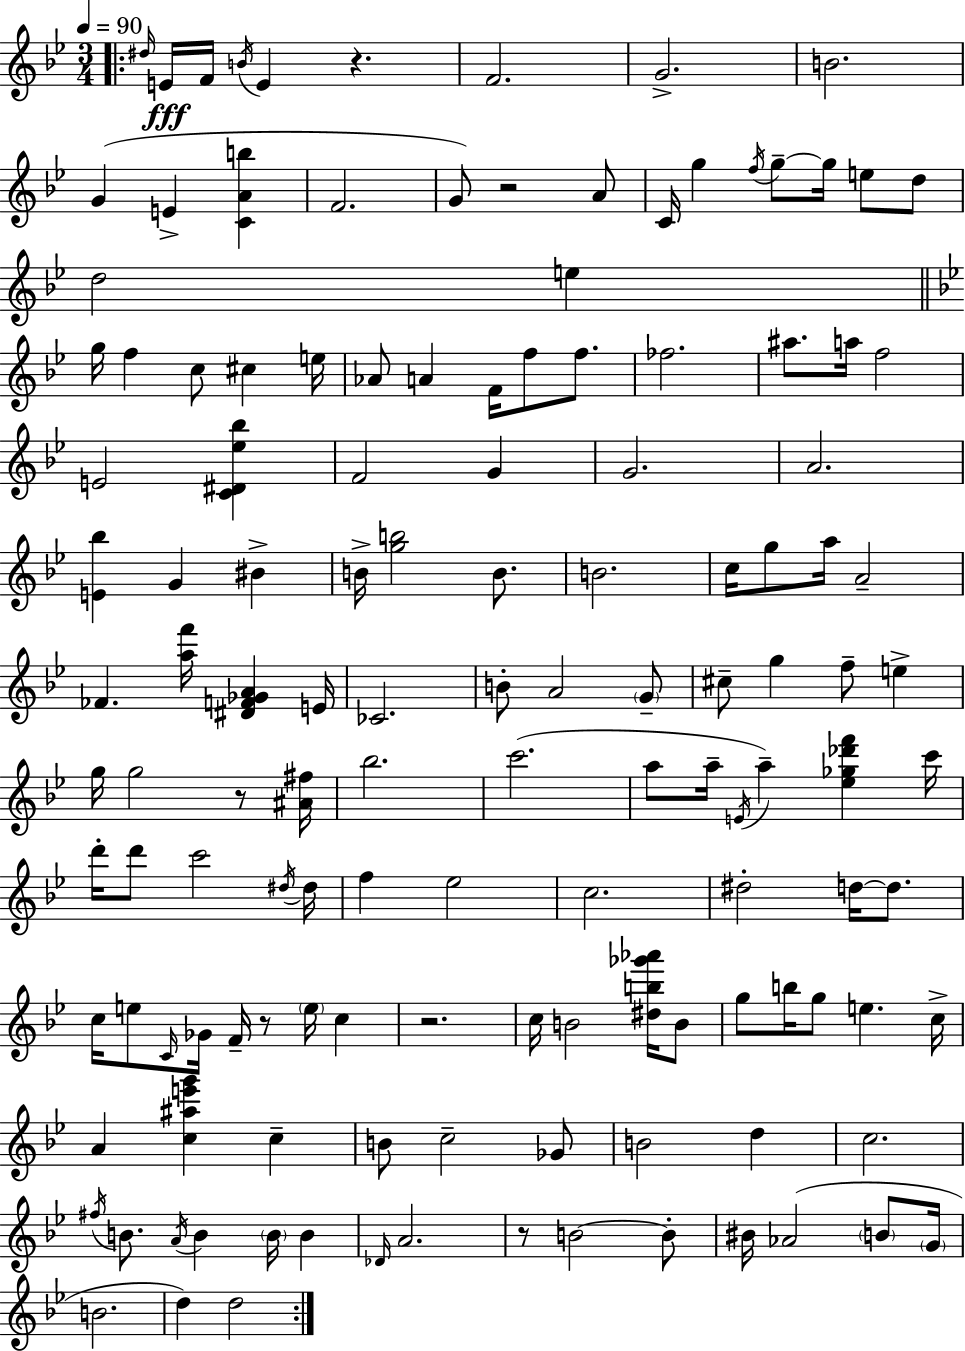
{
  \clef treble
  \numericTimeSignature
  \time 3/4
  \key g \minor
  \tempo 4 = 90
  \repeat volta 2 { \bar ".|:" \grace { dis''16 }\fff e'16 f'16 \acciaccatura { b'16 } e'4 r4. | f'2. | g'2.-> | b'2. | \break g'4( e'4-> <c' a' b''>4 | f'2. | g'8) r2 a'8 | c'16 g''4 \acciaccatura { f''16 } g''8--~ g''16 e''8 d''8 | \break d''2 e''4 | \bar "||" \break \key bes \major g''16 f''4 c''8 cis''4 e''16 | aes'8 a'4 f'16 f''8 f''8. | fes''2. | ais''8. a''16 f''2 | \break e'2 <c' dis' ees'' bes''>4 | f'2 g'4 | g'2. | a'2. | \break <e' bes''>4 g'4 bis'4-> | b'16-> <g'' b''>2 b'8. | b'2. | c''16 g''8 a''16 a'2-- | \break fes'4. <a'' f'''>16 <dis' f' ges' a'>4 e'16 | ces'2. | b'8-. a'2 \parenthesize g'8-- | cis''8-- g''4 f''8-- e''4-> | \break g''16 g''2 r8 <ais' fis''>16 | bes''2. | c'''2.( | a''8 a''16-- \acciaccatura { e'16 } a''4--) <ees'' ges'' des''' f'''>4 c'''16 | \break d'''16-. d'''8 c'''2 \acciaccatura { dis''16 } dis''16 | f''4 ees''2 | c''2. | dis''2-. d''16~ d''8. | \break c''16 e''8 \grace { c'16 } ges'16 f'16-- r8 \parenthesize e''16 c''4 | r2. | c''16 b'2 <dis'' b'' ges''' aes'''>16 b'8 | g''8 b''16 g''8 e''4. c''16-> | \break a'4 <c'' ais'' e''' g'''>4 c''4-- | b'8 c''2-- ges'8 | b'2 d''4 | c''2. | \break \acciaccatura { fis''16 } b'8. \acciaccatura { a'16 } b'4 \parenthesize b'16 b'4 | \grace { des'16 } a'2. | r8 b'2~ b'8-. | bis'16 aes'2( \parenthesize b'8 \parenthesize g'16 | \break b'2. | d''4) d''2 | }
}